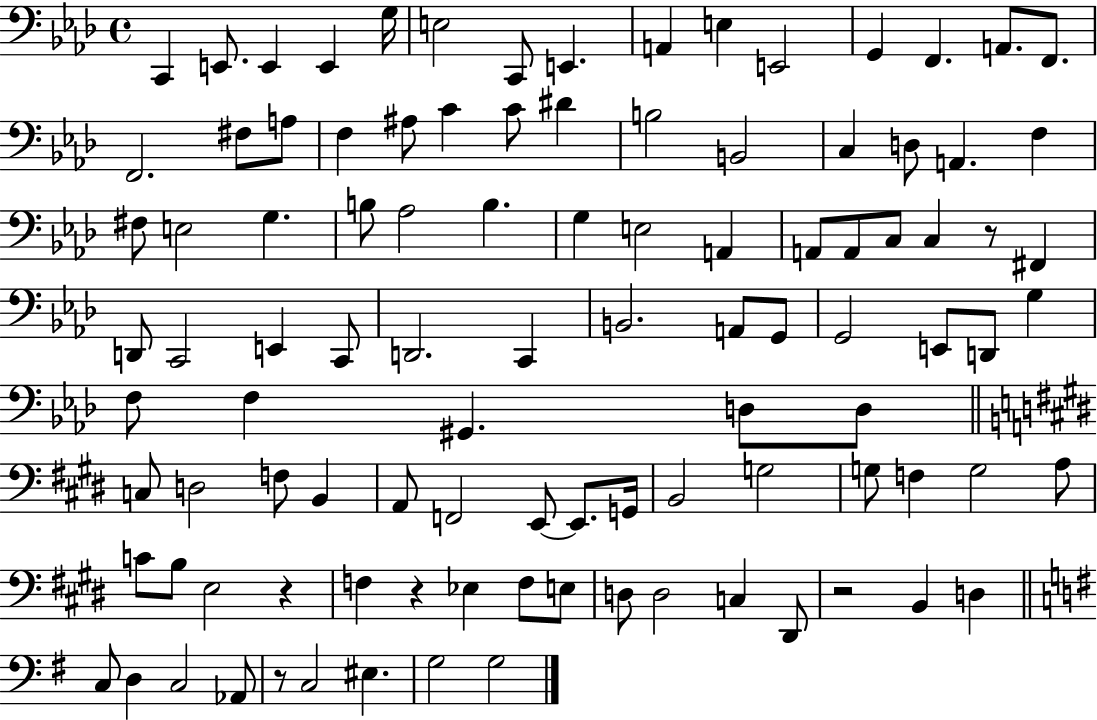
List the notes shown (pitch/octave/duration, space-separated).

C2/q E2/e. E2/q E2/q G3/s E3/h C2/e E2/q. A2/q E3/q E2/h G2/q F2/q. A2/e. F2/e. F2/h. F#3/e A3/e F3/q A#3/e C4/q C4/e D#4/q B3/h B2/h C3/q D3/e A2/q. F3/q F#3/e E3/h G3/q. B3/e Ab3/h B3/q. G3/q E3/h A2/q A2/e A2/e C3/e C3/q R/e F#2/q D2/e C2/h E2/q C2/e D2/h. C2/q B2/h. A2/e G2/e G2/h E2/e D2/e G3/q F3/e F3/q G#2/q. D3/e D3/e C3/e D3/h F3/e B2/q A2/e F2/h E2/e E2/e. G2/s B2/h G3/h G3/e F3/q G3/h A3/e C4/e B3/e E3/h R/q F3/q R/q Eb3/q F3/e E3/e D3/e D3/h C3/q D#2/e R/h B2/q D3/q C3/e D3/q C3/h Ab2/e R/e C3/h E#3/q. G3/h G3/h